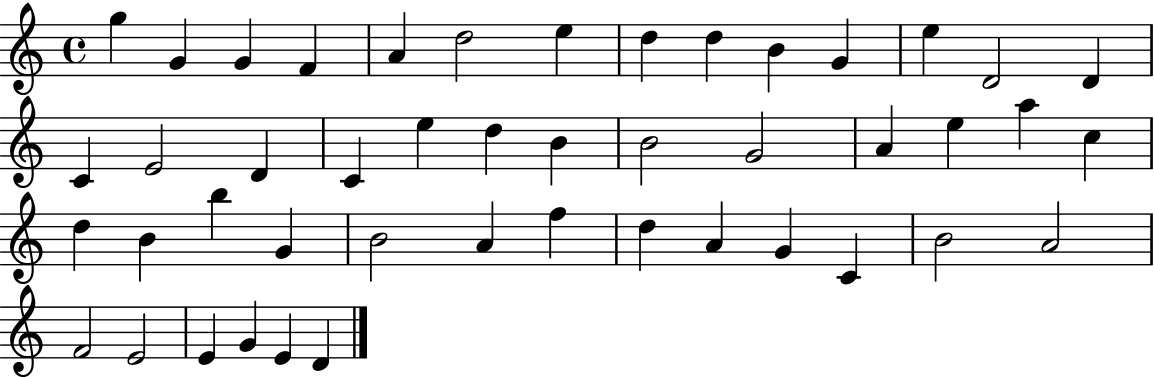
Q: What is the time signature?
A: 4/4